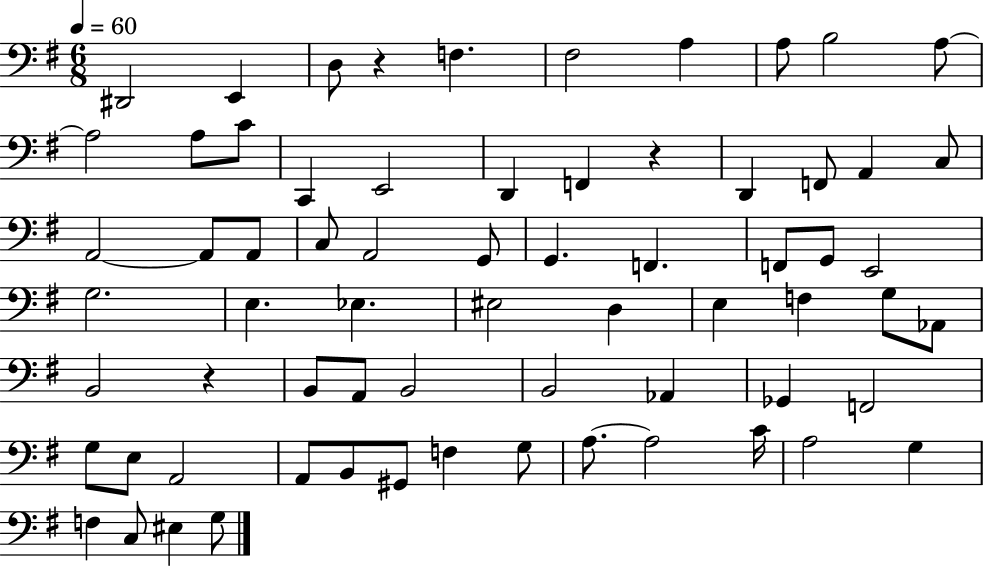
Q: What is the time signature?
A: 6/8